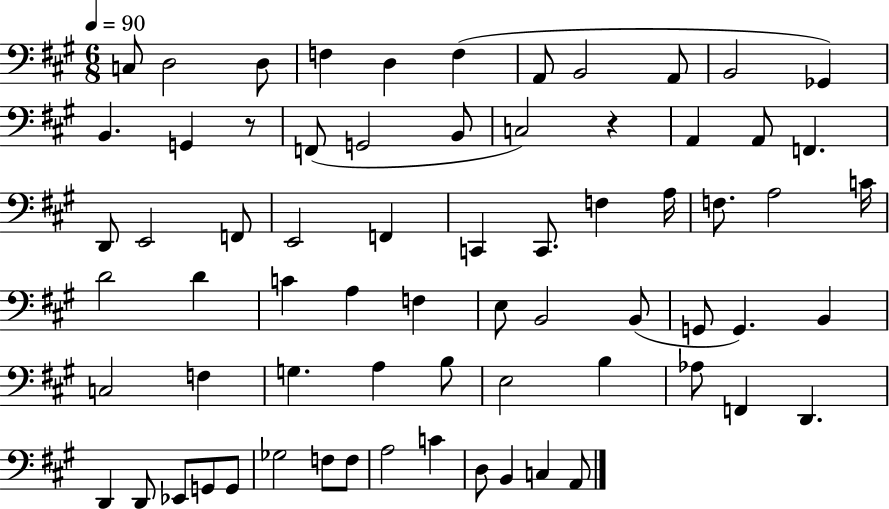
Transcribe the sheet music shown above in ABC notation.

X:1
T:
M:6/8
L:1/8
Q:1/4=90
K:A clef=bass
=C, D,4 D, | =F,2 D,2 (=F,2 | A,, B,,4 A,, | B,,4 _G,,2) |
B,,3 =G,,2 z | (=F,, =G,,4 B,, | =C,4) z2 | A,,2 A,, =F,,3 |
D,, E,,4 =F,, | E,,4 =F,,2 | =C,,2 =C,,3/2 =F,2 A,/2 | =F,3/2 A,4 =C/2 |
D4 D2 | =C2 A,2 =F,2 | E, B,,4 (B,, | =G,, =G,,3) B,,2 |
=C,4 =F,2 | =G,3 A,2 B, | E,4 B,2 | _A, =F,,2 D,,3 |
D,,2 D,, _E,, =G,, =G,, | _G,4 =F, =F, | A,4 =C2 | D, B,,2 =C,2 A,, |]